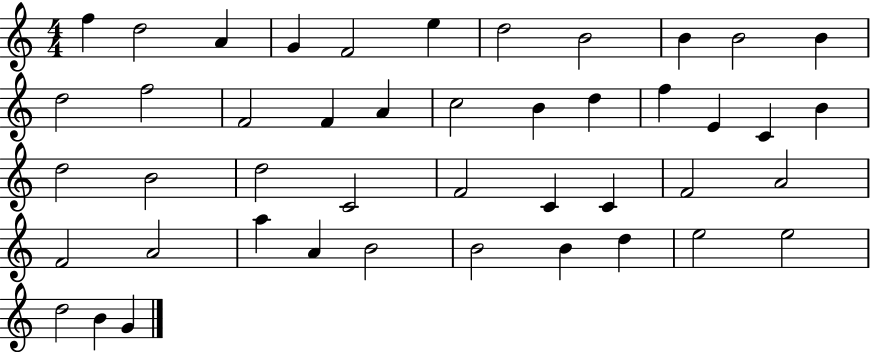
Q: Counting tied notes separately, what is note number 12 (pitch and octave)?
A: D5